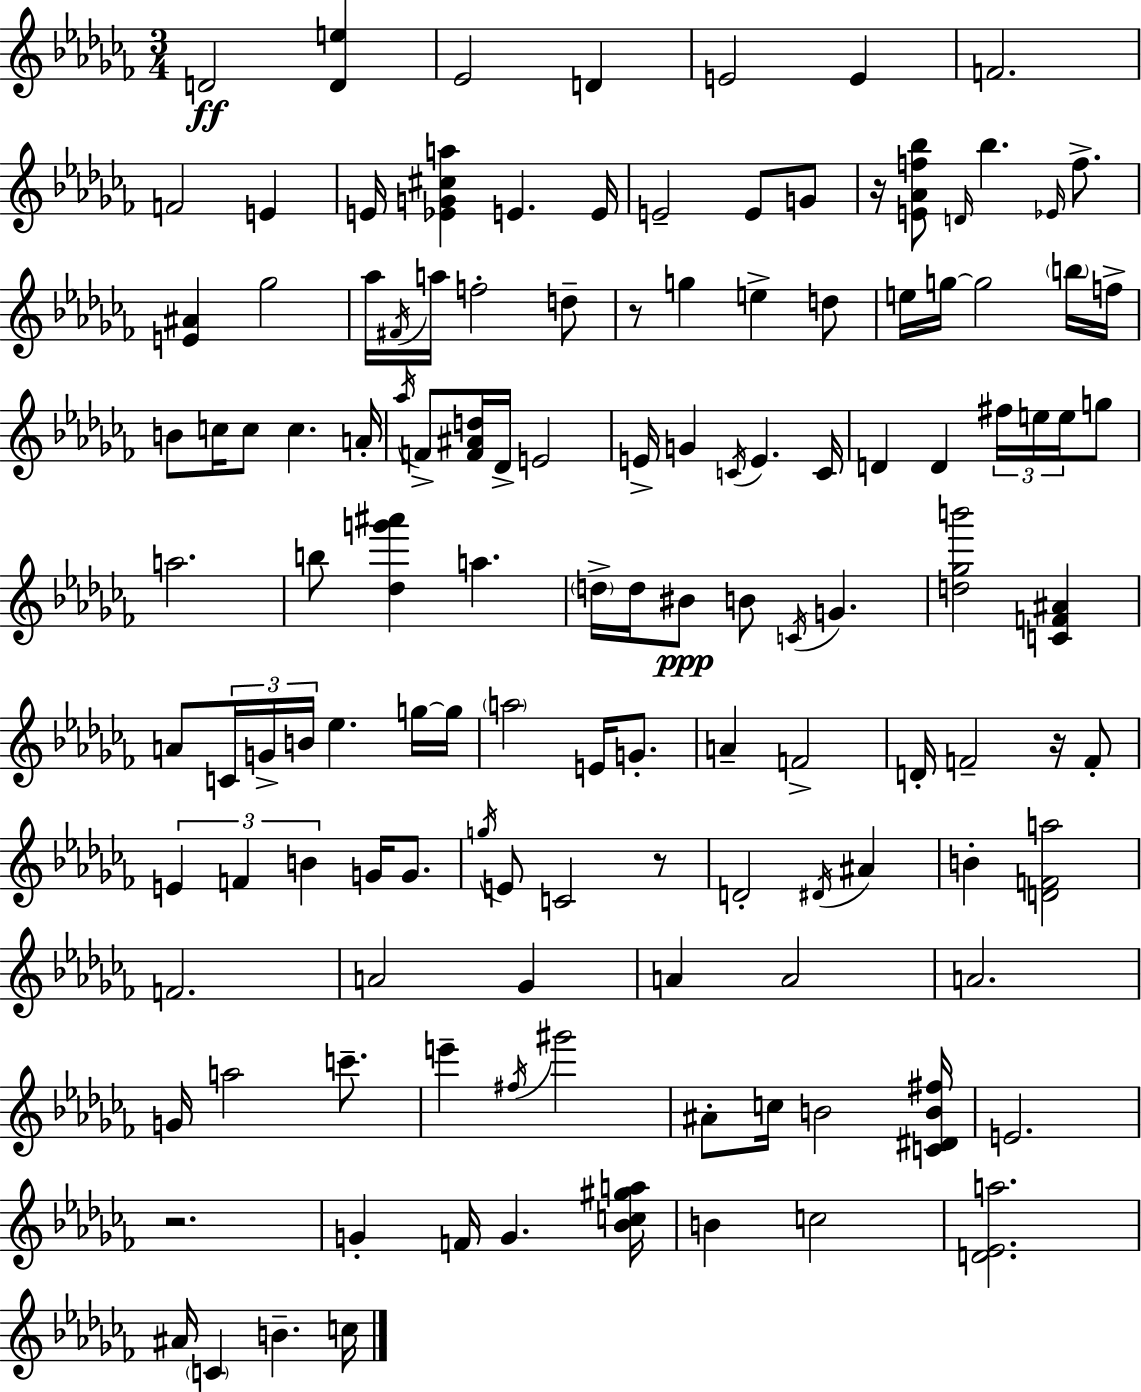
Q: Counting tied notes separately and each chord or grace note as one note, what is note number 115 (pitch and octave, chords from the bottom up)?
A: G4